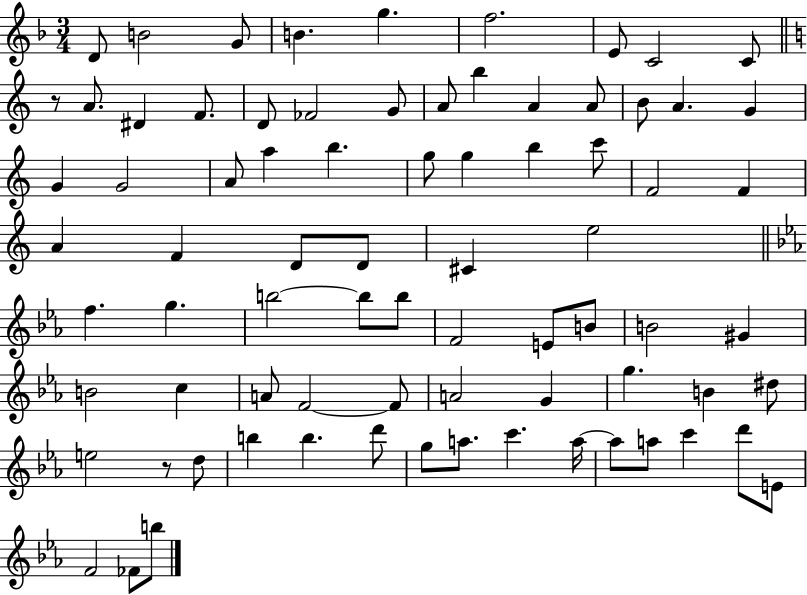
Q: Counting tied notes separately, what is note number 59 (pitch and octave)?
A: D#5